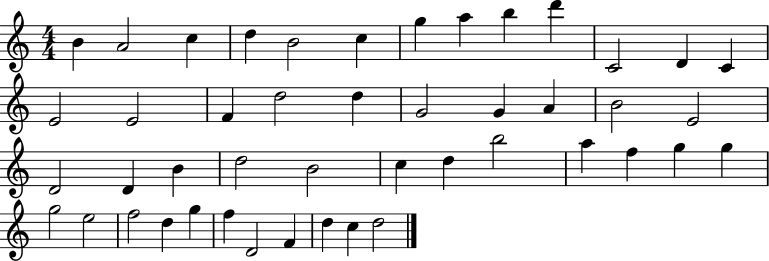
X:1
T:
M:4/4
L:1/8
K:C
B2 A4 c2 | d2 B4 c2 | g2 a2 b2 d'2 | C4 D2 C2 |
E4 E4 | F2 d4 d2 | G4 G2 A2 | B4 E4 |
D4 D2 B2 | d4 B4 | c2 d2 b4 | a2 f2 g2 g2 |
g4 e4 | f4 d2 g2 | f2 D4 F2 | d2 c2 d4 |]